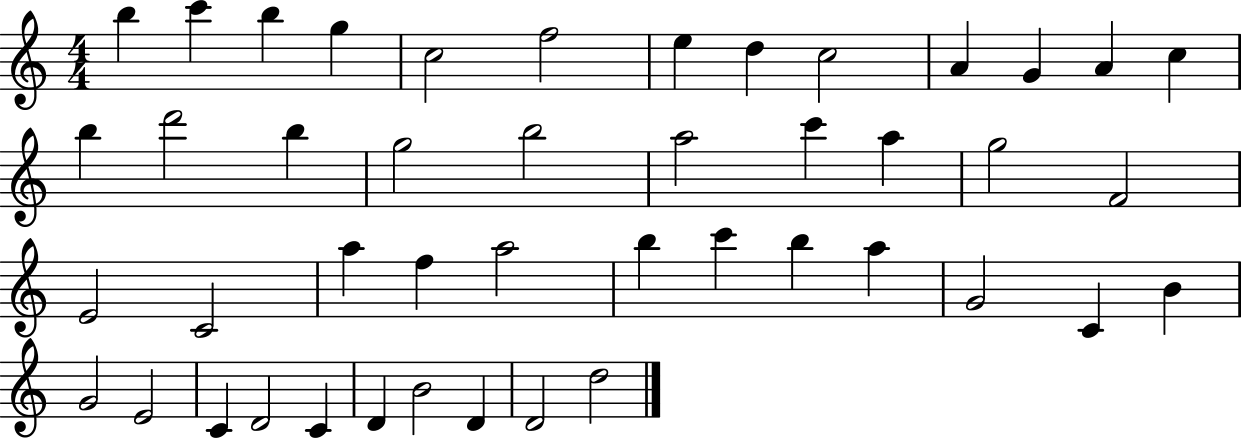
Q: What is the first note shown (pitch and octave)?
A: B5